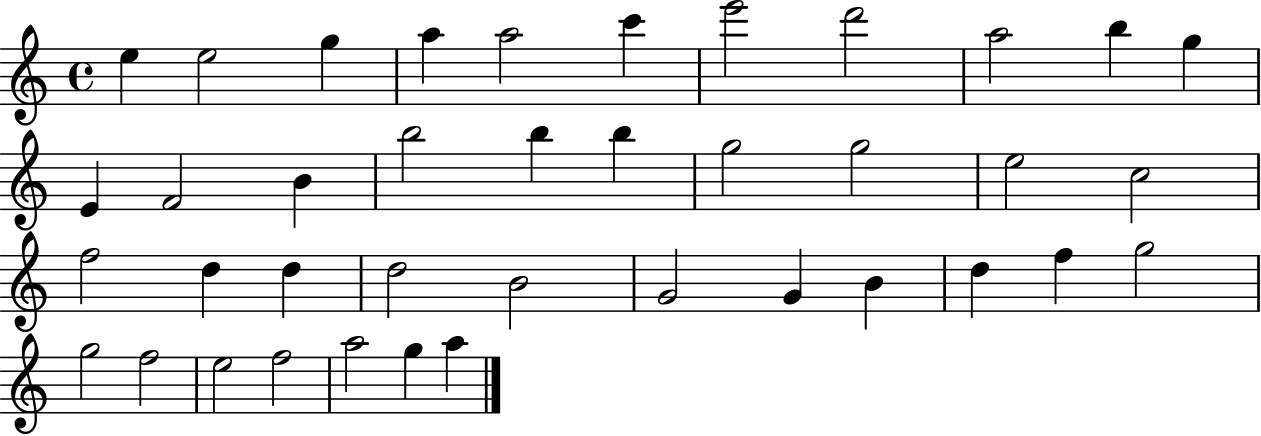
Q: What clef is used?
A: treble